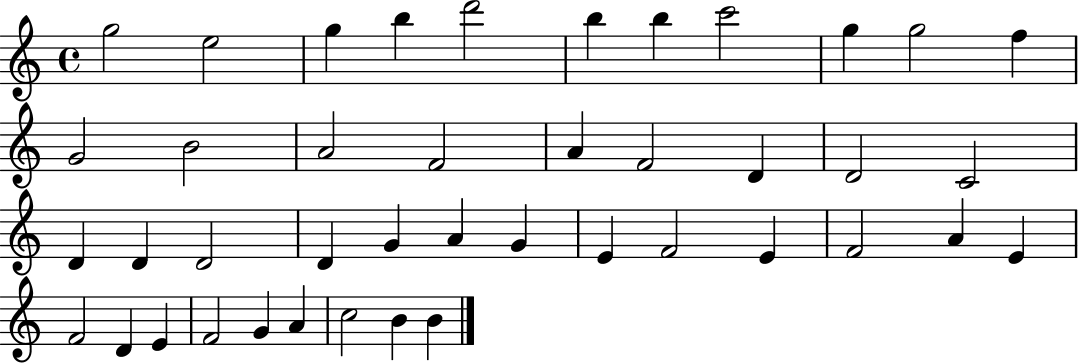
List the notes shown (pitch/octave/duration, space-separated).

G5/h E5/h G5/q B5/q D6/h B5/q B5/q C6/h G5/q G5/h F5/q G4/h B4/h A4/h F4/h A4/q F4/h D4/q D4/h C4/h D4/q D4/q D4/h D4/q G4/q A4/q G4/q E4/q F4/h E4/q F4/h A4/q E4/q F4/h D4/q E4/q F4/h G4/q A4/q C5/h B4/q B4/q